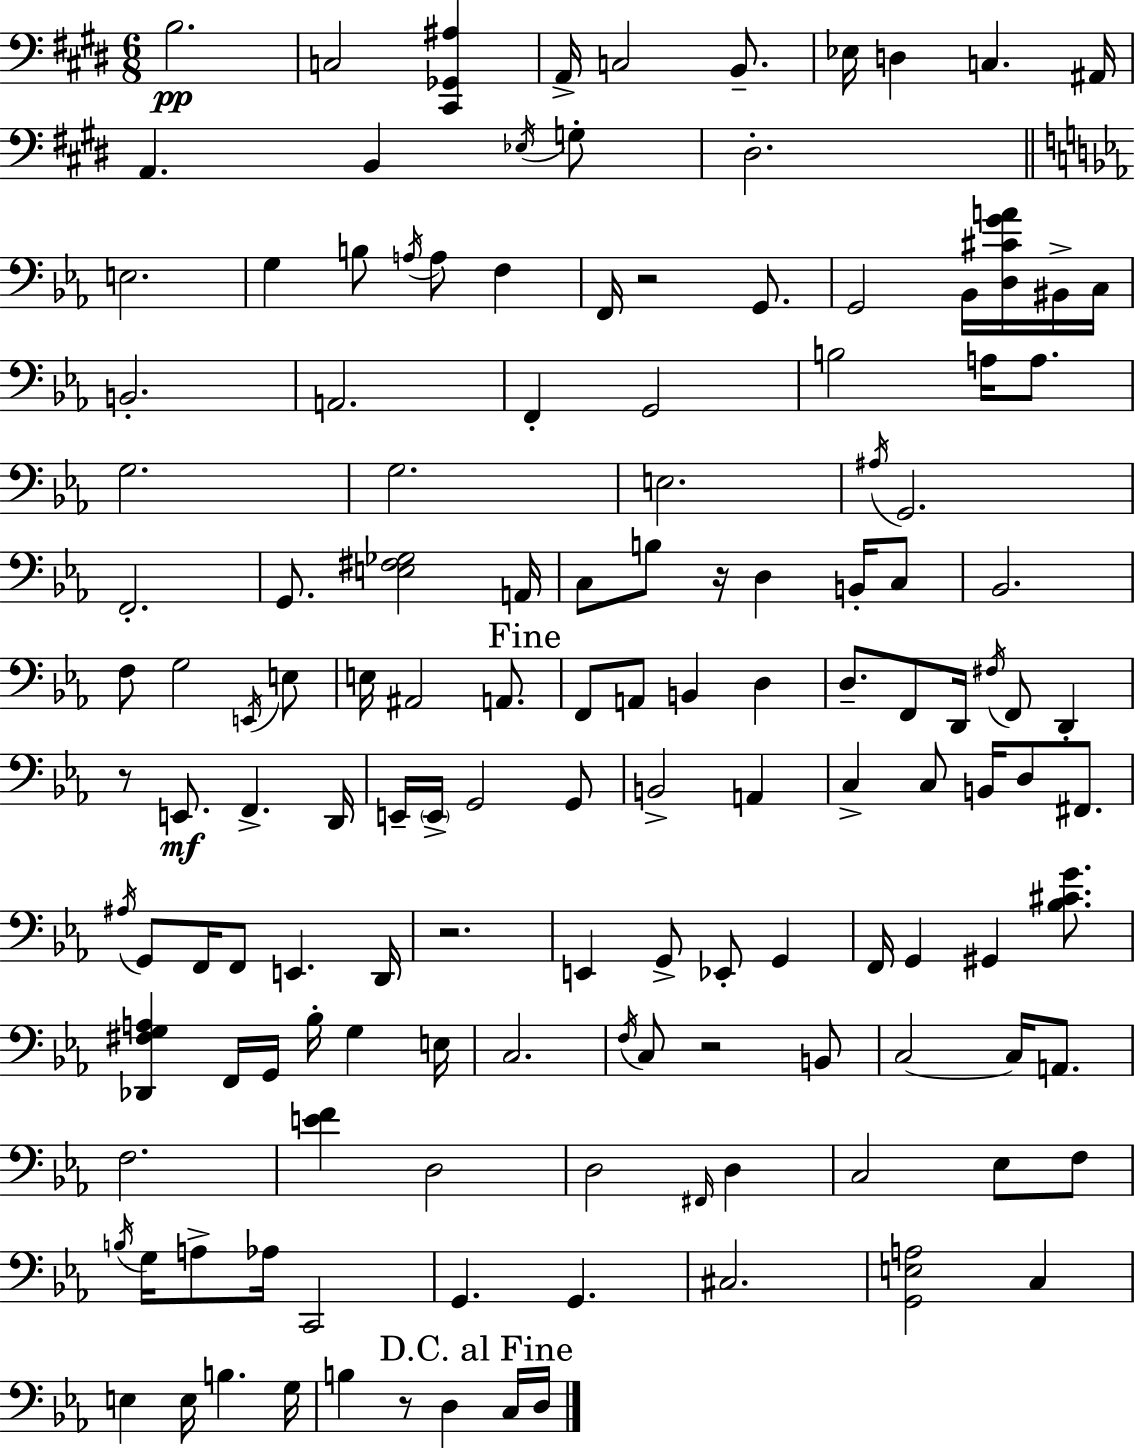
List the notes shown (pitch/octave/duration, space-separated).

B3/h. C3/h [C#2,Gb2,A#3]/q A2/s C3/h B2/e. Eb3/s D3/q C3/q. A#2/s A2/q. B2/q {Eb3/s} G3/e D#3/h. E3/h. G3/q B3/e {A3/s} A3/e F3/q F2/s R/h G2/e. G2/h Bb2/s [D3,C#4,G4,A4]/s B#2/s C3/s B2/h. A2/h. F2/q G2/h B3/h A3/s A3/e. G3/h. G3/h. E3/h. {A#3/s} G2/h. F2/h. G2/e. [E3,F#3,Gb3]/h A2/s C3/e B3/e R/s D3/q B2/s C3/e Bb2/h. F3/e G3/h {E2/s} E3/e E3/s A#2/h A2/e. F2/e A2/e B2/q D3/q D3/e. F2/e D2/s {F#3/s} F2/e D2/q R/e E2/e. F2/q. D2/s E2/s E2/s G2/h G2/e B2/h A2/q C3/q C3/e B2/s D3/e F#2/e. {A#3/s} G2/e F2/s F2/e E2/q. D2/s R/h. E2/q G2/e Eb2/e G2/q F2/s G2/q G#2/q [Bb3,C#4,G4]/e. [Db2,F#3,G3,A3]/q F2/s G2/s Bb3/s G3/q E3/s C3/h. {F3/s} C3/e R/h B2/e C3/h C3/s A2/e. F3/h. [E4,F4]/q D3/h D3/h {F#2/s} D3/q C3/h Eb3/e F3/e {B3/s} G3/s A3/e Ab3/s C2/h G2/q. G2/q. C#3/h. [G2,E3,A3]/h C3/q E3/q E3/s B3/q. G3/s B3/q R/e D3/q C3/s D3/s